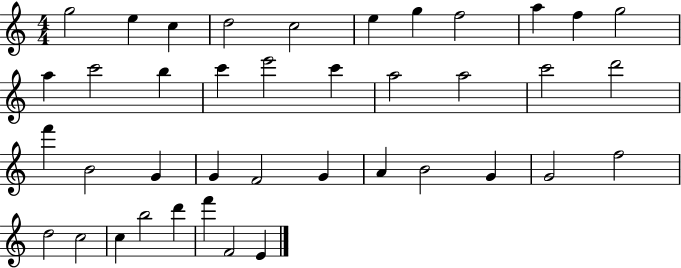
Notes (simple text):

G5/h E5/q C5/q D5/h C5/h E5/q G5/q F5/h A5/q F5/q G5/h A5/q C6/h B5/q C6/q E6/h C6/q A5/h A5/h C6/h D6/h F6/q B4/h G4/q G4/q F4/h G4/q A4/q B4/h G4/q G4/h F5/h D5/h C5/h C5/q B5/h D6/q F6/q F4/h E4/q